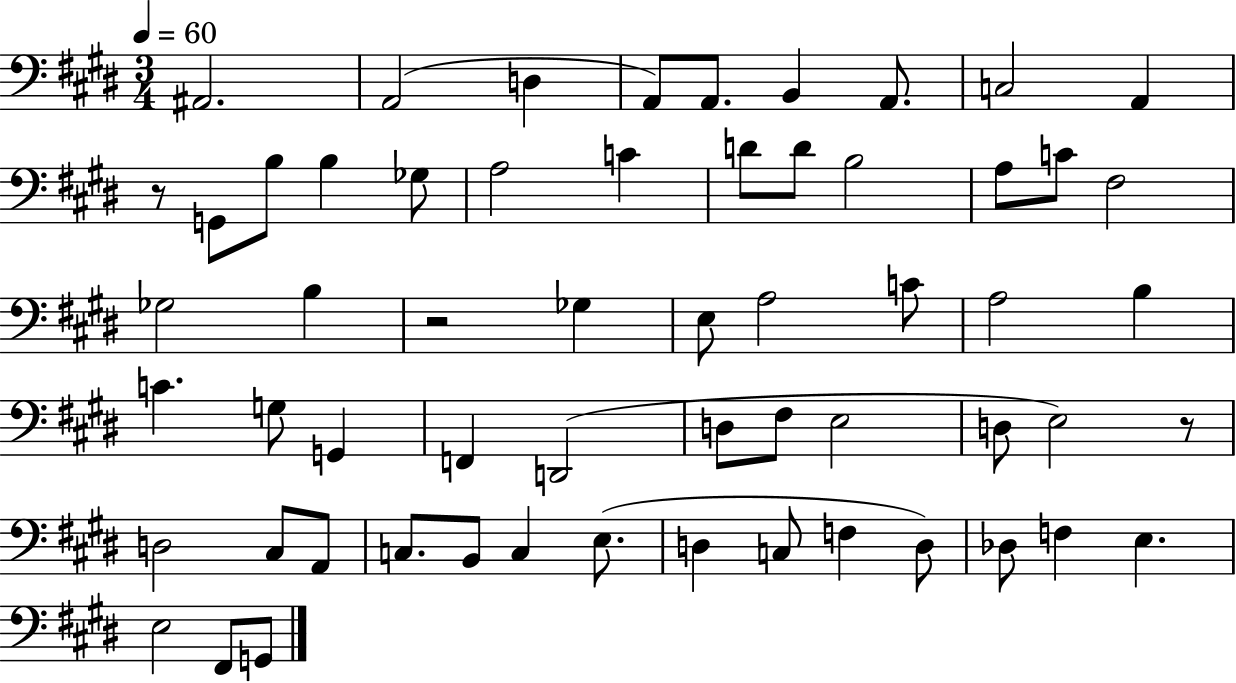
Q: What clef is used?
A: bass